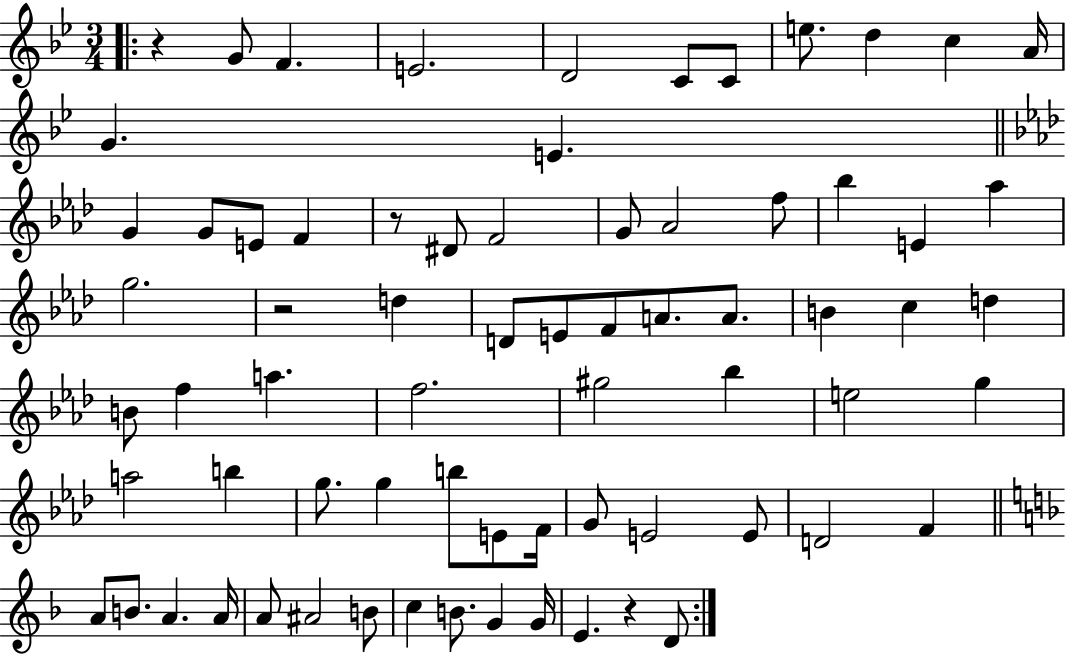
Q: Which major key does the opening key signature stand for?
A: Bb major